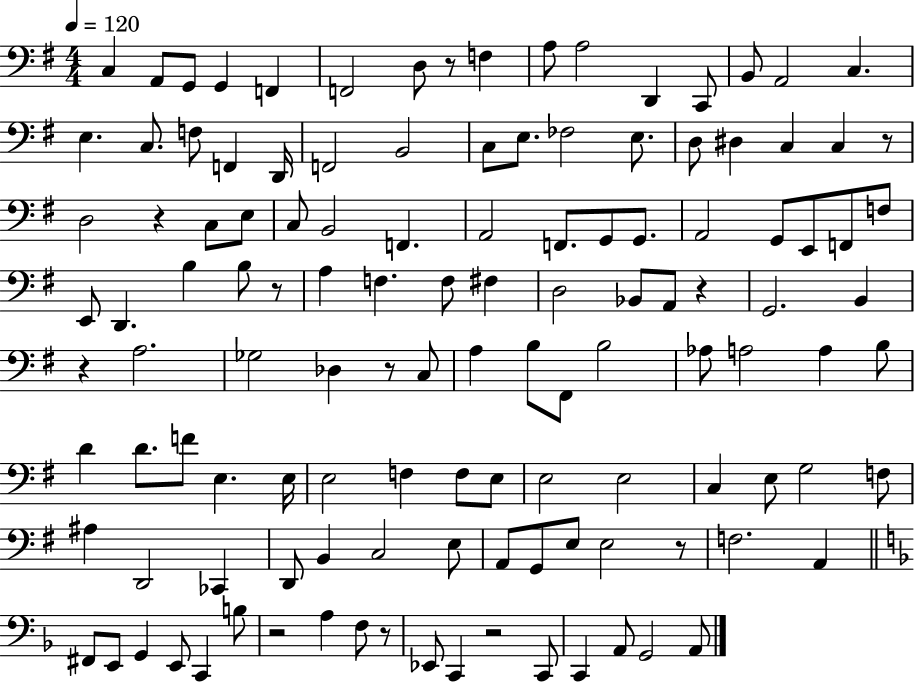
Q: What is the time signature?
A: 4/4